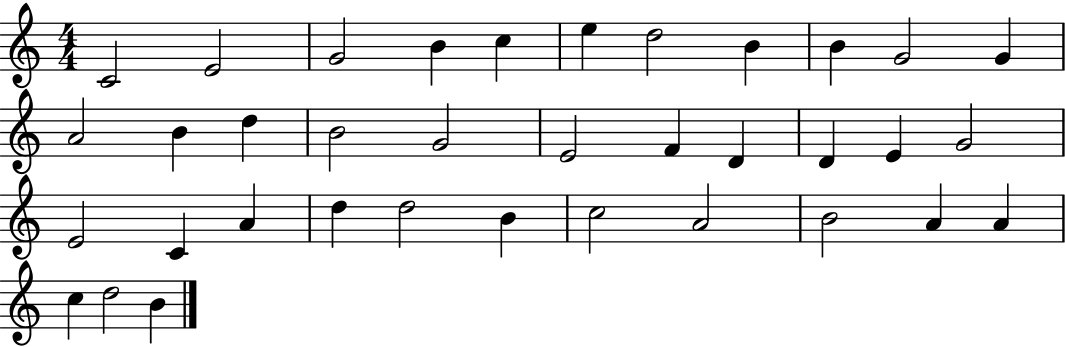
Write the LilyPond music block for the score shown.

{
  \clef treble
  \numericTimeSignature
  \time 4/4
  \key c \major
  c'2 e'2 | g'2 b'4 c''4 | e''4 d''2 b'4 | b'4 g'2 g'4 | \break a'2 b'4 d''4 | b'2 g'2 | e'2 f'4 d'4 | d'4 e'4 g'2 | \break e'2 c'4 a'4 | d''4 d''2 b'4 | c''2 a'2 | b'2 a'4 a'4 | \break c''4 d''2 b'4 | \bar "|."
}